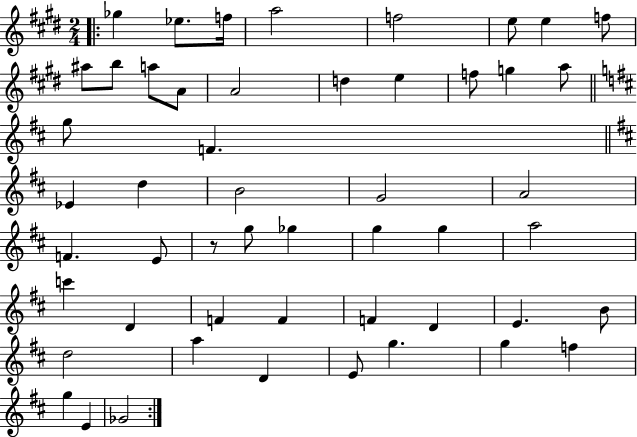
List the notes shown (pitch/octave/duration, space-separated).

Gb5/q Eb5/e. F5/s A5/h F5/h E5/e E5/q F5/e A#5/e B5/e A5/e A4/e A4/h D5/q E5/q F5/e G5/q A5/e G5/e F4/q. Eb4/q D5/q B4/h G4/h A4/h F4/q. E4/e R/e G5/e Gb5/q G5/q G5/q A5/h C6/q D4/q F4/q F4/q F4/q D4/q E4/q. B4/e D5/h A5/q D4/q E4/e G5/q. G5/q F5/q G5/q E4/q Gb4/h